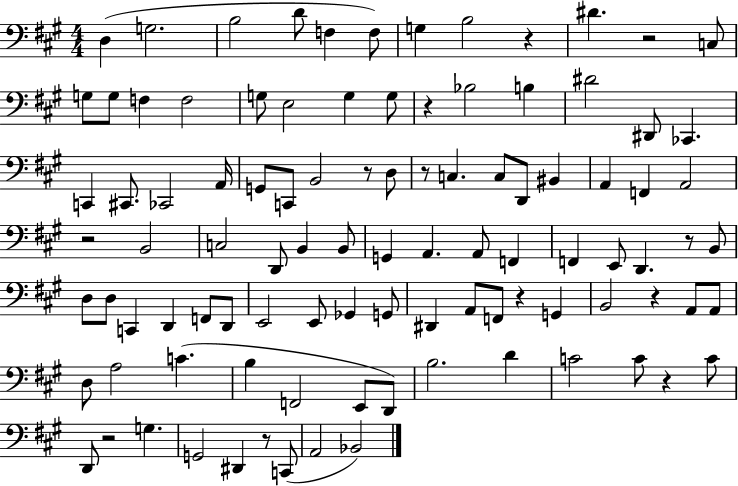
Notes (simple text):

D3/q G3/h. B3/h D4/e F3/q F3/e G3/q B3/h R/q D#4/q. R/h C3/e G3/e G3/e F3/q F3/h G3/e E3/h G3/q G3/e R/q Bb3/h B3/q D#4/h D#2/e Cb2/q. C2/q C#2/e. Cb2/h A2/s G2/e C2/e B2/h R/e D3/e R/e C3/q. C3/e D2/e B#2/q A2/q F2/q A2/h R/h B2/h C3/h D2/e B2/q B2/e G2/q A2/q. A2/e F2/q F2/q E2/e D2/q. R/e B2/e D3/e D3/e C2/q D2/q F2/e D2/e E2/h E2/e Gb2/q G2/e D#2/q A2/e F2/e R/q G2/q B2/h R/q A2/e A2/e D3/e A3/h C4/q. B3/q F2/h E2/e D2/e B3/h. D4/q C4/h C4/e R/q C4/e D2/e R/h G3/q. G2/h D#2/q R/e C2/e A2/h Bb2/h